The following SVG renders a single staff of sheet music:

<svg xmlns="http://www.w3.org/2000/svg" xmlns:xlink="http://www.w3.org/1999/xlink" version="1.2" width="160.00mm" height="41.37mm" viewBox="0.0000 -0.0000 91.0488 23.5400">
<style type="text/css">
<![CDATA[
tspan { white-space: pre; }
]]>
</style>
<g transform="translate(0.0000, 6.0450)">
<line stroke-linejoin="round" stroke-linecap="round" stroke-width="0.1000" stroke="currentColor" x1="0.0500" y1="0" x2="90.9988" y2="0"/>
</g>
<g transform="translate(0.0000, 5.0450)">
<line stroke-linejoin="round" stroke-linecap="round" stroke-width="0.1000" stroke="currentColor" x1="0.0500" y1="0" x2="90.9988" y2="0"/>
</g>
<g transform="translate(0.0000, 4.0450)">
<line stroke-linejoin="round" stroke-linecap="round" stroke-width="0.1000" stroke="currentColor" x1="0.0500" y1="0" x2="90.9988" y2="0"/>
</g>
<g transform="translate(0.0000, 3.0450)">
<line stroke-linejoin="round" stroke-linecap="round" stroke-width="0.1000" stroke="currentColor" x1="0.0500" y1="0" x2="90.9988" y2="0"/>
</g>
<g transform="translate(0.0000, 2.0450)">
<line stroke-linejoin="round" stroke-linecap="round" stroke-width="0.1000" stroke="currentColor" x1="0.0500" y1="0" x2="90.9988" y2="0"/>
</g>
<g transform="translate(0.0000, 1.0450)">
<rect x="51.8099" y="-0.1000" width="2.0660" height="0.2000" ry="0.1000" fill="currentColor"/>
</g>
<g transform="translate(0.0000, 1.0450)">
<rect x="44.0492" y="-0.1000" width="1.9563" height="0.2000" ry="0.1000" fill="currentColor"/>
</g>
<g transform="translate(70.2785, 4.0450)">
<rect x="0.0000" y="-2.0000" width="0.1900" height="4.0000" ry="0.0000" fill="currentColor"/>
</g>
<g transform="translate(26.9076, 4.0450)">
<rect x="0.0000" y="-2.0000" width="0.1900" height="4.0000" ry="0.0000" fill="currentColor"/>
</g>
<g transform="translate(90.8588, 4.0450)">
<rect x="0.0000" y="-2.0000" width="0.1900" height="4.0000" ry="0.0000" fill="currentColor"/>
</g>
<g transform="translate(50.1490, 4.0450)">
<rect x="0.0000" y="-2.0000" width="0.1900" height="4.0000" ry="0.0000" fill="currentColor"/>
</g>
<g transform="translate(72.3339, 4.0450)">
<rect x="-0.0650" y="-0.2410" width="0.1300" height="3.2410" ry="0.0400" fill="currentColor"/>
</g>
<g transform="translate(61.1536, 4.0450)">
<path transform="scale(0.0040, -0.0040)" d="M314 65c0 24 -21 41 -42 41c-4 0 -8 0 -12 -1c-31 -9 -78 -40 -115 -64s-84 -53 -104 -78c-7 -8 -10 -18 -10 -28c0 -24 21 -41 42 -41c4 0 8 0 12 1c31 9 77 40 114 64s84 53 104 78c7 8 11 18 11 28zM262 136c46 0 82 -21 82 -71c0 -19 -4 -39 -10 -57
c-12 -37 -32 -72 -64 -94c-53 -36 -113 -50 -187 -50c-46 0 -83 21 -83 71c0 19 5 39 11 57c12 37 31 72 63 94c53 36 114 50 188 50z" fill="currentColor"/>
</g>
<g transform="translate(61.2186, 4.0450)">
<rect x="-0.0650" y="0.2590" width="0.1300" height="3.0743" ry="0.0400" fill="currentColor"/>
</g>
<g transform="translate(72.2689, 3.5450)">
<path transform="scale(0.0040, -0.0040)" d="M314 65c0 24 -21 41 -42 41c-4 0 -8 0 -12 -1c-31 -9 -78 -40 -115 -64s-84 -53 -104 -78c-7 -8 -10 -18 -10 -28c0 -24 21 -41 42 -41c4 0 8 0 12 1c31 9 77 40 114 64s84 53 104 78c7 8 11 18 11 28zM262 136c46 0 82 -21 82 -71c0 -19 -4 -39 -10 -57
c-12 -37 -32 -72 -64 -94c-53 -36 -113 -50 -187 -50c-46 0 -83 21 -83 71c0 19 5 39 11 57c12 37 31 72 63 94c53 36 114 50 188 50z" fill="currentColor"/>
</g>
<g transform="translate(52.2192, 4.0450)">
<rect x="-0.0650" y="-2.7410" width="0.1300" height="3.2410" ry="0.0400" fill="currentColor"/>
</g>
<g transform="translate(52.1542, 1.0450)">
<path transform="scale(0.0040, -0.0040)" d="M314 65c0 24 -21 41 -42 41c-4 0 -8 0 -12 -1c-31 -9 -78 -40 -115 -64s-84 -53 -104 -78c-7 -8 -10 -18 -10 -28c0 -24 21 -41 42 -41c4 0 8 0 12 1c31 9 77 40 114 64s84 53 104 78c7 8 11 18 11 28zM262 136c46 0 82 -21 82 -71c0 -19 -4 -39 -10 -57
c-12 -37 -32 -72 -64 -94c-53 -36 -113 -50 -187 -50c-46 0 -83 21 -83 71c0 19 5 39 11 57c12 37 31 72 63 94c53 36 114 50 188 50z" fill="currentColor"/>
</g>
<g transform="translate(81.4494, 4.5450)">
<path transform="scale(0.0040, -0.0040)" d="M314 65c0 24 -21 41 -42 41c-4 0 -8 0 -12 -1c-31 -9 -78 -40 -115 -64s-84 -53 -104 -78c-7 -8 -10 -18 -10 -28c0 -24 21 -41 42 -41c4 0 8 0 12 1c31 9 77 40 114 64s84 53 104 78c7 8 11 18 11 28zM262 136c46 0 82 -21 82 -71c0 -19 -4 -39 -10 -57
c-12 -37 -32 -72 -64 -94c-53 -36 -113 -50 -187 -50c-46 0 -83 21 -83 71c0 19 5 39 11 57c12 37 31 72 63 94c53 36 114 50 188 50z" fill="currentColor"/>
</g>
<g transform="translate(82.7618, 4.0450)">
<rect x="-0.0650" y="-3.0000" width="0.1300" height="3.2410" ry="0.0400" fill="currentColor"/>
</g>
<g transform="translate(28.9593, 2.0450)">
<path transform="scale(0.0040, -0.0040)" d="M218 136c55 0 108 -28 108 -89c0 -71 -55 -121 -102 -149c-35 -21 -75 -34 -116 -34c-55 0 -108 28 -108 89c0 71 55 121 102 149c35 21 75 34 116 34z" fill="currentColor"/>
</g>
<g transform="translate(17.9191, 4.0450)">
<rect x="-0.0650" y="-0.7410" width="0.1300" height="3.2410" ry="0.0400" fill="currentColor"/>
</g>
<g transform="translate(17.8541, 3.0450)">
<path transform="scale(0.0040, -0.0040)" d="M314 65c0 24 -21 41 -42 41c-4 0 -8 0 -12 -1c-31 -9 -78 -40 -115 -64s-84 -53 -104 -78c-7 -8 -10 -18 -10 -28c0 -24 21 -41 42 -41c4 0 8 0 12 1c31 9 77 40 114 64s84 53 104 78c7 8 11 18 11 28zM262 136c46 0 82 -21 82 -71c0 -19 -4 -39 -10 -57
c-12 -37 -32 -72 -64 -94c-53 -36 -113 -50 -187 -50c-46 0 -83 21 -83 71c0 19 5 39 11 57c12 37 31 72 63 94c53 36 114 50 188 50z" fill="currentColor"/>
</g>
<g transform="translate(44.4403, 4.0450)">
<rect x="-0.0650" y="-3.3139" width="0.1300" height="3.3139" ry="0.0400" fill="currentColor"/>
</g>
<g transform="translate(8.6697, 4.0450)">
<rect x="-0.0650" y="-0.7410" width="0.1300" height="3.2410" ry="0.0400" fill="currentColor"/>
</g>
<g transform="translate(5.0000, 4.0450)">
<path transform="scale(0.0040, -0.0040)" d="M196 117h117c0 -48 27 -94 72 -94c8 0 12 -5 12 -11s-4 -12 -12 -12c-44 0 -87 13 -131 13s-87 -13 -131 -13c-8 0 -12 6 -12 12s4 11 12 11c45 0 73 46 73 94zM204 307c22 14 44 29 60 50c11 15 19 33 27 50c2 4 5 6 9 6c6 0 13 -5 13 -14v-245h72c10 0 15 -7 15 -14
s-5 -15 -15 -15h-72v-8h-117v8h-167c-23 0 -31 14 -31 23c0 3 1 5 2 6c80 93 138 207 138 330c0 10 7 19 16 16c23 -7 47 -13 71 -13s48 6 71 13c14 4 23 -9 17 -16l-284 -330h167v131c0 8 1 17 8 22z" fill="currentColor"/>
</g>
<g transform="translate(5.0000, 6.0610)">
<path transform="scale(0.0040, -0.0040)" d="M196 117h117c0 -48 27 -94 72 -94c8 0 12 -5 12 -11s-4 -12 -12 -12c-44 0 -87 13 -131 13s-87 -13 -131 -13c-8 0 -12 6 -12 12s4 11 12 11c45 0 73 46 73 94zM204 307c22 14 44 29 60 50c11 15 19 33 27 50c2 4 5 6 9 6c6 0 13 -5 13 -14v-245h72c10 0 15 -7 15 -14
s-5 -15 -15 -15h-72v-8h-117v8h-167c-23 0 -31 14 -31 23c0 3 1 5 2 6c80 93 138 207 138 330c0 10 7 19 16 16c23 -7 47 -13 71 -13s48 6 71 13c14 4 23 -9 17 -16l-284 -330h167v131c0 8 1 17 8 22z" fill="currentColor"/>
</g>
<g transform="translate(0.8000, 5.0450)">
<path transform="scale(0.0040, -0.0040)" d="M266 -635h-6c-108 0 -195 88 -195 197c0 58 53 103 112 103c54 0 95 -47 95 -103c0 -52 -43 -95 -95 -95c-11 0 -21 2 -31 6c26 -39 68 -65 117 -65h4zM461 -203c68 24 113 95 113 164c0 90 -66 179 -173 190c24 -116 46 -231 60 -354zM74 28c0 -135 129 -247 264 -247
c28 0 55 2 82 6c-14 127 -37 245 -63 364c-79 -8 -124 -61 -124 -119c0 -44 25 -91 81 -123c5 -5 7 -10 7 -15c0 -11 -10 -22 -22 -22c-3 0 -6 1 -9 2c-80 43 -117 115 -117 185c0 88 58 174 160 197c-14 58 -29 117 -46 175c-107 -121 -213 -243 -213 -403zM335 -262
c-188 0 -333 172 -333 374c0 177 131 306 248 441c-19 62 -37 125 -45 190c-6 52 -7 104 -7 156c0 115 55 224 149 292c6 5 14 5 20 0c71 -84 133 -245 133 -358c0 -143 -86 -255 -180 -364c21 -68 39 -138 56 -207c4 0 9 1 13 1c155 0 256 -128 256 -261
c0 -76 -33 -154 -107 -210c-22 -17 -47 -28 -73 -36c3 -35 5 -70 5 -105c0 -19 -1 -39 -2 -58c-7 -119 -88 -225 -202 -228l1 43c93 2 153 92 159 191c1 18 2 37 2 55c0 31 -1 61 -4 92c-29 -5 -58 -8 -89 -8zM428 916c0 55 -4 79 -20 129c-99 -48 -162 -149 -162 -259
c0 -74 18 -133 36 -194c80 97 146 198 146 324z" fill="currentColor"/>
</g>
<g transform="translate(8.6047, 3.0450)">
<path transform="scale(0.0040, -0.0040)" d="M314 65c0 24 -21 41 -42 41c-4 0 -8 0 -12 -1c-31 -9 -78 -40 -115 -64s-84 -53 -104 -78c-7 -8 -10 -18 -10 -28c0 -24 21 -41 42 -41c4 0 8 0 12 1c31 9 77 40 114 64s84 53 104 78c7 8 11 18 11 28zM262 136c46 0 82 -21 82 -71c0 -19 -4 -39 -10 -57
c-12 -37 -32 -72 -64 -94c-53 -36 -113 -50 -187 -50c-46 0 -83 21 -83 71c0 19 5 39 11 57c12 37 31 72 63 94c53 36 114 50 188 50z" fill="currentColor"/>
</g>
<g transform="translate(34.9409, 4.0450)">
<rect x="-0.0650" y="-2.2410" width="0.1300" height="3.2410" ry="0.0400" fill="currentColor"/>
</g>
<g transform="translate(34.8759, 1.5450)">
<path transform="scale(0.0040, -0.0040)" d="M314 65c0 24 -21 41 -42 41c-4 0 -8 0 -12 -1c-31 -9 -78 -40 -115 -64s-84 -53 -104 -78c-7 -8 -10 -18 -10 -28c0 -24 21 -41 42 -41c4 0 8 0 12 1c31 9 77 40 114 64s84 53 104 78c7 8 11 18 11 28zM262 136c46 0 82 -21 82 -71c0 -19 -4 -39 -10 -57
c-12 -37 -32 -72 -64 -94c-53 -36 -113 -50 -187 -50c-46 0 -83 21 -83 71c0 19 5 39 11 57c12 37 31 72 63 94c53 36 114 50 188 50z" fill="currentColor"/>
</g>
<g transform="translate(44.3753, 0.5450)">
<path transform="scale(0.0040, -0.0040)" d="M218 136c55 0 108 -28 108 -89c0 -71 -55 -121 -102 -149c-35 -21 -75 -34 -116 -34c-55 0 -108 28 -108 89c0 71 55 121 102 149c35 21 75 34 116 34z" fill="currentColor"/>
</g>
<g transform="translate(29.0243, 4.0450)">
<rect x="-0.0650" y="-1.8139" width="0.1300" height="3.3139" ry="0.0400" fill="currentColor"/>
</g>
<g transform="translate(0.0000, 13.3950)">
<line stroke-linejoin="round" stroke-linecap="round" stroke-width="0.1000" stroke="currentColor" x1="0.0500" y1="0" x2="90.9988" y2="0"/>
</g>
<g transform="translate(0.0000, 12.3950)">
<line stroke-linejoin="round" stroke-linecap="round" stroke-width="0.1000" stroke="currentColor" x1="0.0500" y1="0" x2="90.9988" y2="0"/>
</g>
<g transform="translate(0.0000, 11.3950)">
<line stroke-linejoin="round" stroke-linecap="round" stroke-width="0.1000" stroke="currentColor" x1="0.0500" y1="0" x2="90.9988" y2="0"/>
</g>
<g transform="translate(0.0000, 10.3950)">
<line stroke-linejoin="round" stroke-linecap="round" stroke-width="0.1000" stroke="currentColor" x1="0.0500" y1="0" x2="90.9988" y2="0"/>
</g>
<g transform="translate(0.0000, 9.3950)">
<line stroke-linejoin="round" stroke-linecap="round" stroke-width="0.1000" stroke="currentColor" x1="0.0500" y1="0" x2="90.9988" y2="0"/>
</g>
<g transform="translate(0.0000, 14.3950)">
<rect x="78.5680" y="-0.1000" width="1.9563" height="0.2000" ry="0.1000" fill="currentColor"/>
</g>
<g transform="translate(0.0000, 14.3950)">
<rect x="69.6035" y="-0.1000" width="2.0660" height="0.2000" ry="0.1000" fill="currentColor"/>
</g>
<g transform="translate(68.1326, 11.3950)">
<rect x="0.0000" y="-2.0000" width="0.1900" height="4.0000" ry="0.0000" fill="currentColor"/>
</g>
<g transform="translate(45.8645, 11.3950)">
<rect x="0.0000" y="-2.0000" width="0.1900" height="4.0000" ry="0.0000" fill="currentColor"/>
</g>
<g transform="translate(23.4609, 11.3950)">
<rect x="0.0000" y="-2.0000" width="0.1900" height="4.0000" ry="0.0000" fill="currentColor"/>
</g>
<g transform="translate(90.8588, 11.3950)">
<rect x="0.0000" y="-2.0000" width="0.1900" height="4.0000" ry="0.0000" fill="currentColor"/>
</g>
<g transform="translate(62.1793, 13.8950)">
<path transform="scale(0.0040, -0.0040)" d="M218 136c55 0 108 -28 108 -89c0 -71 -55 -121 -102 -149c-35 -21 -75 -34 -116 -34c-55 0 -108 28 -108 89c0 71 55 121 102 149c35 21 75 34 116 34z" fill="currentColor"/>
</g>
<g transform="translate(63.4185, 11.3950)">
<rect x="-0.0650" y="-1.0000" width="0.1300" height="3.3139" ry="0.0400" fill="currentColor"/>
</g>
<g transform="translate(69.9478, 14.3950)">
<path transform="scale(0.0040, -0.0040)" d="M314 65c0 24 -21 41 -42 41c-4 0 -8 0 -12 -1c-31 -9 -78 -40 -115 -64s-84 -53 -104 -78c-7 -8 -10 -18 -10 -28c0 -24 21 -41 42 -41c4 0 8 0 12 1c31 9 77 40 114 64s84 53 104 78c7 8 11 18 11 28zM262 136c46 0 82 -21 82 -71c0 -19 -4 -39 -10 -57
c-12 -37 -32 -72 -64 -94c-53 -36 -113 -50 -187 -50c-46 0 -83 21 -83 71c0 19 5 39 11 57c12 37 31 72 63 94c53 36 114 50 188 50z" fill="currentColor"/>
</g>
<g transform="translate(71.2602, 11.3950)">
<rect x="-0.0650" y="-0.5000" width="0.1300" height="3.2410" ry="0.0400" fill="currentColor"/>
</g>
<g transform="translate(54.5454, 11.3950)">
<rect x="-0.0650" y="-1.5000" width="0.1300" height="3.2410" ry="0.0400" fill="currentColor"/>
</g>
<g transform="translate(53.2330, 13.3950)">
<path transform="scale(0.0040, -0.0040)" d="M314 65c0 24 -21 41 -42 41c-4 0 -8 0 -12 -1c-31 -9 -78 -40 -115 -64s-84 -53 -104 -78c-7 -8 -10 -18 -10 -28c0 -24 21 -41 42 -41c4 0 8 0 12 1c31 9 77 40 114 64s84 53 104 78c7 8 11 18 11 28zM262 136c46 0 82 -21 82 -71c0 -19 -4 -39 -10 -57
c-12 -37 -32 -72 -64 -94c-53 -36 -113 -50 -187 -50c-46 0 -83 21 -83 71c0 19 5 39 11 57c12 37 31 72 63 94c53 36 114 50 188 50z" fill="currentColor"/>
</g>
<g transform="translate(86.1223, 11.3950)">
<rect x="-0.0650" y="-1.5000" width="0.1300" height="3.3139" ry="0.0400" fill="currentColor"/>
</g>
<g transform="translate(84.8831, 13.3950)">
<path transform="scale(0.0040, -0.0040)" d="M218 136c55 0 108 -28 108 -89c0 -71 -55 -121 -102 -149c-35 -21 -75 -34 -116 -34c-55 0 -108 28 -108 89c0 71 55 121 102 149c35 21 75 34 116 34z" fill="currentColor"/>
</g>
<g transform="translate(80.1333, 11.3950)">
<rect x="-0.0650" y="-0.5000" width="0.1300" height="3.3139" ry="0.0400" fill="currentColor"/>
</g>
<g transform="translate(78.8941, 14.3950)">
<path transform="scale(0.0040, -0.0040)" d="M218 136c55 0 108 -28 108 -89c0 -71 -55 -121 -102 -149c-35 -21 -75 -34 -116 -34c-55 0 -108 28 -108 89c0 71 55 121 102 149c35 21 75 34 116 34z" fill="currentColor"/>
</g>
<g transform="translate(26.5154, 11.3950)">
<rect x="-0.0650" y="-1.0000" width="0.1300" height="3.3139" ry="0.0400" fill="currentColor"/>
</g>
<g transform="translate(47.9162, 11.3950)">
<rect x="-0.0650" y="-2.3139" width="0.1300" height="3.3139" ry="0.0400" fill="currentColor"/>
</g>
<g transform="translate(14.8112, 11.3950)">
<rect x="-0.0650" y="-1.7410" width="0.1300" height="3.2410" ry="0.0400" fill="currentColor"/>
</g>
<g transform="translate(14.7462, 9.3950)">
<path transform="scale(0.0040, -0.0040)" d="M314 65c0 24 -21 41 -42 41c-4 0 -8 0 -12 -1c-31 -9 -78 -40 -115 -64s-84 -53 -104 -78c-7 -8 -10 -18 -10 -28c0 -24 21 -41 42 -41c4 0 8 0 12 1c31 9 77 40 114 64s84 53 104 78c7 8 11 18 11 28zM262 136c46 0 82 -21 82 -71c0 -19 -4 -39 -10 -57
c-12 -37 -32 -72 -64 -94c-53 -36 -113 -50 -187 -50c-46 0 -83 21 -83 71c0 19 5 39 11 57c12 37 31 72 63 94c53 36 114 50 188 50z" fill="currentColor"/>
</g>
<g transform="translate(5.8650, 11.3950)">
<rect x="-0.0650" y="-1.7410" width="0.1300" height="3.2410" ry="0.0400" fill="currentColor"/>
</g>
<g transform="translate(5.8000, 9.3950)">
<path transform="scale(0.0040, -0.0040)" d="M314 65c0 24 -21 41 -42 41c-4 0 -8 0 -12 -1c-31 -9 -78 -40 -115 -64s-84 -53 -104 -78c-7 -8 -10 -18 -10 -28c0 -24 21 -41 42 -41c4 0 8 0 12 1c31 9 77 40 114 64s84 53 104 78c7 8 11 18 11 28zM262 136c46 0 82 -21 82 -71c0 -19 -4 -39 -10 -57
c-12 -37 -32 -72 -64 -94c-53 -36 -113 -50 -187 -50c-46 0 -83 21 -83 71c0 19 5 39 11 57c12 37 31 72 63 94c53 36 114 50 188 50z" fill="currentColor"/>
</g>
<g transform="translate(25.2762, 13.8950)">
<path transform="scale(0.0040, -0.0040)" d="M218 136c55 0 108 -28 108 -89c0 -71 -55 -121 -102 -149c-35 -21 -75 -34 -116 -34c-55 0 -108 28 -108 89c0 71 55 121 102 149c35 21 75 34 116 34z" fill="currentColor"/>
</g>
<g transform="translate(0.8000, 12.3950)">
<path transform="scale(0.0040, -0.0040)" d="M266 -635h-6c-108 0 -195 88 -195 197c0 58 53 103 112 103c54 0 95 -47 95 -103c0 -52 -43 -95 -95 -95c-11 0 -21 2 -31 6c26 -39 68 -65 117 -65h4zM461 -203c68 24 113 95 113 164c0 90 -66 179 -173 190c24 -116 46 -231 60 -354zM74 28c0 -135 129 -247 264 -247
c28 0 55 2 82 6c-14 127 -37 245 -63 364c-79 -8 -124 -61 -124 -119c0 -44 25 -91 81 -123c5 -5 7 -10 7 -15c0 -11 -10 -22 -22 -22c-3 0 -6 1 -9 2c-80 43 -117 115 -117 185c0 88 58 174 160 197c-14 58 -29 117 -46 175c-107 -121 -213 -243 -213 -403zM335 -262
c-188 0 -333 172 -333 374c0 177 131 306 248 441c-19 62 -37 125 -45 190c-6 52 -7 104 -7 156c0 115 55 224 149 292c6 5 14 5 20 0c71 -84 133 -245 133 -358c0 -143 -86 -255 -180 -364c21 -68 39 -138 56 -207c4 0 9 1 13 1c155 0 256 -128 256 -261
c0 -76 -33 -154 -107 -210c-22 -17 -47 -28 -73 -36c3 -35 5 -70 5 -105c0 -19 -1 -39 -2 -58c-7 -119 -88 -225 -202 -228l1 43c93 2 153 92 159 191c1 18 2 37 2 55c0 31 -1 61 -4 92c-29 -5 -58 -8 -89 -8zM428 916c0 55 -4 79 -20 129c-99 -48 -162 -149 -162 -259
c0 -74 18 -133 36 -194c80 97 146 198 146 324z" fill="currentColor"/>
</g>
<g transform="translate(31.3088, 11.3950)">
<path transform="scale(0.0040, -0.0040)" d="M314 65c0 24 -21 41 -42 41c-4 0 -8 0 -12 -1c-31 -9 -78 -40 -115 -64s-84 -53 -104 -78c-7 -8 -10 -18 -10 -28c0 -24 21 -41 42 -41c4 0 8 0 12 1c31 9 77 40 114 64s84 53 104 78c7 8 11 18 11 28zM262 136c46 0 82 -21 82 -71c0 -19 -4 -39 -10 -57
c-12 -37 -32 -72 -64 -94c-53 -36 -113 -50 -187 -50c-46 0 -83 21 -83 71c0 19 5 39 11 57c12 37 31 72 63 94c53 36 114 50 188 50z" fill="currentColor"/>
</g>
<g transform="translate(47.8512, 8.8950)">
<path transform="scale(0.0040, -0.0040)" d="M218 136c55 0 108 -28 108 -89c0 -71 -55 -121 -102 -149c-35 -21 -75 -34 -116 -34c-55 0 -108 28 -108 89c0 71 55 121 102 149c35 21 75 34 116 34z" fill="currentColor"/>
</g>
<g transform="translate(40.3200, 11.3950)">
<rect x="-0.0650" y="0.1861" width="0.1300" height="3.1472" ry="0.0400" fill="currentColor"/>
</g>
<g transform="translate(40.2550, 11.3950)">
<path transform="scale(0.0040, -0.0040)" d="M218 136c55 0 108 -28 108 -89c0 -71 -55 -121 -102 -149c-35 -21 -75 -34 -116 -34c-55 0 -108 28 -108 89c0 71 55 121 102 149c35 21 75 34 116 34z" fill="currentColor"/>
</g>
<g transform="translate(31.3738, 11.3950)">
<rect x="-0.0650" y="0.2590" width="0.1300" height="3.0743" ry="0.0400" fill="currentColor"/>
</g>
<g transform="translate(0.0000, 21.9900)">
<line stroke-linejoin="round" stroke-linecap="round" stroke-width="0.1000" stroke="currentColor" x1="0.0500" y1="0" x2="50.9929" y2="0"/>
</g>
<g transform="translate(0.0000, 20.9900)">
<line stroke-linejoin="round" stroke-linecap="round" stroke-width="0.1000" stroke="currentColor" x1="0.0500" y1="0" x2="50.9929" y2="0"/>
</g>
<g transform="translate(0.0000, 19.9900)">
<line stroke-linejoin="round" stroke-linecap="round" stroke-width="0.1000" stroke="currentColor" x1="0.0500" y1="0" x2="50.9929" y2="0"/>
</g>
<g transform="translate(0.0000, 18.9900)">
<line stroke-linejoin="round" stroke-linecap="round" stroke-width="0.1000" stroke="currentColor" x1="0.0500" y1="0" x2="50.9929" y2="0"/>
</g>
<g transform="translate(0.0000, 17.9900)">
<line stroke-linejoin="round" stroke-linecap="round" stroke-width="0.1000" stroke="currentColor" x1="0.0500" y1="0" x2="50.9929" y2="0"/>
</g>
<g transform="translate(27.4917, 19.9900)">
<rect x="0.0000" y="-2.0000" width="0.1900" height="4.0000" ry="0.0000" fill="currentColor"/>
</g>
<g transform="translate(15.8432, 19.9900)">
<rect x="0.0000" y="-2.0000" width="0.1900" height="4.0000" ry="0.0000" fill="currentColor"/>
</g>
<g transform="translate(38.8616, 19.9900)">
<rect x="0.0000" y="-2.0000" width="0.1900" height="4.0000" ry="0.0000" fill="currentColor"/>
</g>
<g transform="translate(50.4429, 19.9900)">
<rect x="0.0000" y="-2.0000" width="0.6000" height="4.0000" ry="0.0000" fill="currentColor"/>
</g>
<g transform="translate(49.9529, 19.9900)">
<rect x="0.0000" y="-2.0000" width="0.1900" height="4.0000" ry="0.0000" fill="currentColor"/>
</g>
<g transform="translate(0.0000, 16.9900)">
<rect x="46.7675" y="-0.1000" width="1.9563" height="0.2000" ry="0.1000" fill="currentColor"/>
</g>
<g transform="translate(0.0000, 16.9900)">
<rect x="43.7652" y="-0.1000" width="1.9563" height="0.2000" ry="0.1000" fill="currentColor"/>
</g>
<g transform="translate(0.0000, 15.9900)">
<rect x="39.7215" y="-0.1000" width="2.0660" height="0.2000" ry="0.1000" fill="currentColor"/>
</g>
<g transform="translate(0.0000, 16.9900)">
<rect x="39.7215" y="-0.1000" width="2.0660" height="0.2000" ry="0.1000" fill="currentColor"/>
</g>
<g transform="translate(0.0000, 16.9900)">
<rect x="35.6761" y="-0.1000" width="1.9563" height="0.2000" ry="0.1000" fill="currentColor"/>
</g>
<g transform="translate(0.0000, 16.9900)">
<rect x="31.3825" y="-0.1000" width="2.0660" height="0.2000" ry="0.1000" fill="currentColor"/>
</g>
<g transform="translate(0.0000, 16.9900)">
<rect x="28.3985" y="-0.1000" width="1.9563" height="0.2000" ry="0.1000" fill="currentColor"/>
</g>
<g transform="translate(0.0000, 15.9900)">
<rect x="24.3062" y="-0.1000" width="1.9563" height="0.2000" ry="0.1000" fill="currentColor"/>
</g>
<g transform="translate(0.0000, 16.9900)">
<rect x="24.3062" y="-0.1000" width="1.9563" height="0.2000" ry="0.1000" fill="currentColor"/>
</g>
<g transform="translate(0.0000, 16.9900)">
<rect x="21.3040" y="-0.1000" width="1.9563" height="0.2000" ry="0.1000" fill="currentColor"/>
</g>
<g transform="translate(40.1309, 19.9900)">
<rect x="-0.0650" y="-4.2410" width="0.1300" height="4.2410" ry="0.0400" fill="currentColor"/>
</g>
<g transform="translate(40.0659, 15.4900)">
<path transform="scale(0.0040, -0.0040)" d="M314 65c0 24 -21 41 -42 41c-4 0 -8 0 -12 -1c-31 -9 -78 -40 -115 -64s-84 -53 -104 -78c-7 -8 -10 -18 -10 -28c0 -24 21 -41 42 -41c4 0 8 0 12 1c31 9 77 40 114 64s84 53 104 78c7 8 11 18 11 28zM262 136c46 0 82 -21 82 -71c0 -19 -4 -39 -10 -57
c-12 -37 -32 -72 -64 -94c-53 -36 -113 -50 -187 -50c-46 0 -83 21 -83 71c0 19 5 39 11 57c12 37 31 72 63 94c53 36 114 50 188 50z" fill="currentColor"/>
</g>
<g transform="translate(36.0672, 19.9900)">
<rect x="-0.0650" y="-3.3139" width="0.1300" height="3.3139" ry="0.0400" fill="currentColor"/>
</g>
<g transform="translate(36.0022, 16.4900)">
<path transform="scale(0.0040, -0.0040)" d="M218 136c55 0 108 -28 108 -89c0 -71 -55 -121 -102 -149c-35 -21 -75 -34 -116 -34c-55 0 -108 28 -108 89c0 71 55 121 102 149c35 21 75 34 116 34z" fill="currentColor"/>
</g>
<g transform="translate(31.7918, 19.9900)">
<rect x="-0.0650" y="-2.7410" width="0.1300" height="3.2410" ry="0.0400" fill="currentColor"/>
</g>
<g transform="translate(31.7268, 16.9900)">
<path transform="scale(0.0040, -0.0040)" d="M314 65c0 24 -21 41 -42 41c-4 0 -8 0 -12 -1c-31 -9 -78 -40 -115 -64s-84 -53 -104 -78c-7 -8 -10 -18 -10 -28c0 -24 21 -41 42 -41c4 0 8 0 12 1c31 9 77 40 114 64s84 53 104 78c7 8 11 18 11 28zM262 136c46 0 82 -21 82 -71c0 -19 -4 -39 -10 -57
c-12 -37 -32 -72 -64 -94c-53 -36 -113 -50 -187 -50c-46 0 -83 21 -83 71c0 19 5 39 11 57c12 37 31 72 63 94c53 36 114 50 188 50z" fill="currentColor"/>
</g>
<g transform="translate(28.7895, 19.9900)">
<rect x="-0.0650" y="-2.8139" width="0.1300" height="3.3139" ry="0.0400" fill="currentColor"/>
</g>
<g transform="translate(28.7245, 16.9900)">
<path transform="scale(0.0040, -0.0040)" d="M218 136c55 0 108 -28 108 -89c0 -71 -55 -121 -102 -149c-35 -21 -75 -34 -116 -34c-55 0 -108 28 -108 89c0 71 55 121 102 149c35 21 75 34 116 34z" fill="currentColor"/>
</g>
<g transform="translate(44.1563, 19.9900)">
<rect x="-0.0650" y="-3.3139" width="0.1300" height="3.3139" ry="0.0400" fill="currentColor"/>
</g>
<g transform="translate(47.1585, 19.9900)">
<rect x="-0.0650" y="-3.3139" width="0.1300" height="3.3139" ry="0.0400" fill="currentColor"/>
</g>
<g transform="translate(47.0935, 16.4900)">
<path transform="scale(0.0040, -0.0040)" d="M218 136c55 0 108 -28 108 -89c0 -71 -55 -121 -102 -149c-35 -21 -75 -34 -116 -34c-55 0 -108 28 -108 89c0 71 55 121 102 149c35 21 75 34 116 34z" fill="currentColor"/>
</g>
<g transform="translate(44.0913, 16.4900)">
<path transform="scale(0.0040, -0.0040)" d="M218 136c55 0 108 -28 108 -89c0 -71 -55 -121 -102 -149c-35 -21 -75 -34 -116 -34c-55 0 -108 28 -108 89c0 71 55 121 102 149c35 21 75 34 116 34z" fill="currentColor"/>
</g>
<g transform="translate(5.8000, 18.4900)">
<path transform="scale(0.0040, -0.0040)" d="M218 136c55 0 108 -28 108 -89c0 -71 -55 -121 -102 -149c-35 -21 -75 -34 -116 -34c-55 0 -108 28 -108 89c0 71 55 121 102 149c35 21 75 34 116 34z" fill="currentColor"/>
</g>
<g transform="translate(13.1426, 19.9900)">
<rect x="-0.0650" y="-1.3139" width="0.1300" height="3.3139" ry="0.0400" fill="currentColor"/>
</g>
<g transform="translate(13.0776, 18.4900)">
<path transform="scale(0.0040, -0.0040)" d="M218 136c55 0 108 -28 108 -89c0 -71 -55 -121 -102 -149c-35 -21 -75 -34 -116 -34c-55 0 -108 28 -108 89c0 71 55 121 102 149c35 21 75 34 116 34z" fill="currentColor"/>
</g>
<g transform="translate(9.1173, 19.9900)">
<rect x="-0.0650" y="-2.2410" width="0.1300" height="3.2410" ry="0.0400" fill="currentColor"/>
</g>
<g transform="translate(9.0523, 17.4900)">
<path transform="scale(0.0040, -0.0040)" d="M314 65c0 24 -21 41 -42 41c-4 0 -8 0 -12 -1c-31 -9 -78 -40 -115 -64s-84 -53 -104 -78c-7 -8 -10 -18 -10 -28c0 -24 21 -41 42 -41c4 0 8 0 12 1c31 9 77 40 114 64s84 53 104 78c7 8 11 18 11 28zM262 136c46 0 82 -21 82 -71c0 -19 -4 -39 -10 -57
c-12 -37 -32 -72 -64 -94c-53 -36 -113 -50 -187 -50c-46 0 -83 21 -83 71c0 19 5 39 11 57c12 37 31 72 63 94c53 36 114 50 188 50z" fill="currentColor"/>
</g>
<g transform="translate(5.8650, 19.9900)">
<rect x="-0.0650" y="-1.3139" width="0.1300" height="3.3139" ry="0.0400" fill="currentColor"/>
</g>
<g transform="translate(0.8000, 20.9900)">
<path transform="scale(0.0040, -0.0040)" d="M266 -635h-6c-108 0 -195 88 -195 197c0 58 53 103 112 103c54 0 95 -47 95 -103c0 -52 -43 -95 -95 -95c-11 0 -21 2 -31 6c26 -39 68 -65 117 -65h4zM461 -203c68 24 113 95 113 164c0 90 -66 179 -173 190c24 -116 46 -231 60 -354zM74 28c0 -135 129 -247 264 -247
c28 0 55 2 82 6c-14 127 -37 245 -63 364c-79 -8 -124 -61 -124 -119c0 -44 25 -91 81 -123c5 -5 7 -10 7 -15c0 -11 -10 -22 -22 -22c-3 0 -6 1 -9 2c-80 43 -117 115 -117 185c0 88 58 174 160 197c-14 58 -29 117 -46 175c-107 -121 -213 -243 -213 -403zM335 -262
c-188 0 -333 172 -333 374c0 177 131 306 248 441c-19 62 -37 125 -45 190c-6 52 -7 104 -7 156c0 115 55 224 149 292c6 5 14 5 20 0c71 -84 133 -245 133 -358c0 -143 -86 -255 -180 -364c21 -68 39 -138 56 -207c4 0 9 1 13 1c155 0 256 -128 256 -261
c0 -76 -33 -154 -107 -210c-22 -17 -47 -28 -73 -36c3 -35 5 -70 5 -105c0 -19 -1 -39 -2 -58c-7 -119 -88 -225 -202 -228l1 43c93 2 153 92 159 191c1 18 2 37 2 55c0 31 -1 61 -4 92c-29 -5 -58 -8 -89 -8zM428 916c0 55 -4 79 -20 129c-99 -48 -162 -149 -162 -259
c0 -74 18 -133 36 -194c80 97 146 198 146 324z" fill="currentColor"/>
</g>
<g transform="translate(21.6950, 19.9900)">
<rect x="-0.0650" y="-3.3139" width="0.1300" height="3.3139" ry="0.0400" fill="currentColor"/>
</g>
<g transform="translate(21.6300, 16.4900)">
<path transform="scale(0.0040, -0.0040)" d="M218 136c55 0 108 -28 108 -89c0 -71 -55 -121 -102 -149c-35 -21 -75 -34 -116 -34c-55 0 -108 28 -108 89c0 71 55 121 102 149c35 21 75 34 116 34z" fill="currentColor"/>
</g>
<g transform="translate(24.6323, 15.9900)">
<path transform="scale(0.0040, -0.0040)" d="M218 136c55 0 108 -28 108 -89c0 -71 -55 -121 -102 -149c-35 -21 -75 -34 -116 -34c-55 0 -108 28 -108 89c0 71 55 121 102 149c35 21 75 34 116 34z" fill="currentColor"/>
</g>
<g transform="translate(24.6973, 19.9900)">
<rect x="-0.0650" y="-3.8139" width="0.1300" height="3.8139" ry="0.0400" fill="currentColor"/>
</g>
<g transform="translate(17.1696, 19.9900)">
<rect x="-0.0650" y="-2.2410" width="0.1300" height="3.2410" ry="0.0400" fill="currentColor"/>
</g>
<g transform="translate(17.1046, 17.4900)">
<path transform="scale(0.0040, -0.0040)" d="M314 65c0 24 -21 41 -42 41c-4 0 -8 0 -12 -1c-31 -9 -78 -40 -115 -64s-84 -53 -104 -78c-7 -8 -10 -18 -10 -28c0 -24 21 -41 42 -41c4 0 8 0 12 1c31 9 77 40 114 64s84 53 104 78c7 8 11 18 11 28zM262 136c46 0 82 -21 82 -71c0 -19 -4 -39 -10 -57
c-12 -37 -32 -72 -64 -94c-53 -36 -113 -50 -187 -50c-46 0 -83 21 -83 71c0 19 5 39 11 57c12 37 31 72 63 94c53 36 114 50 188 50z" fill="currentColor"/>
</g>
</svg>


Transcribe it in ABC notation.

X:1
T:
M:4/4
L:1/8
K:C
d4 d4 | f2 g4 b2 | a4 B4 | c4 A4 |
f4 f4 | D2 B4 B2 | g2 E4 D2 | C4 C2 E2 |
e2 g4 e2 | g4 b2 c'2 | a2 a4 b2 | d'4 b2 b2 |]